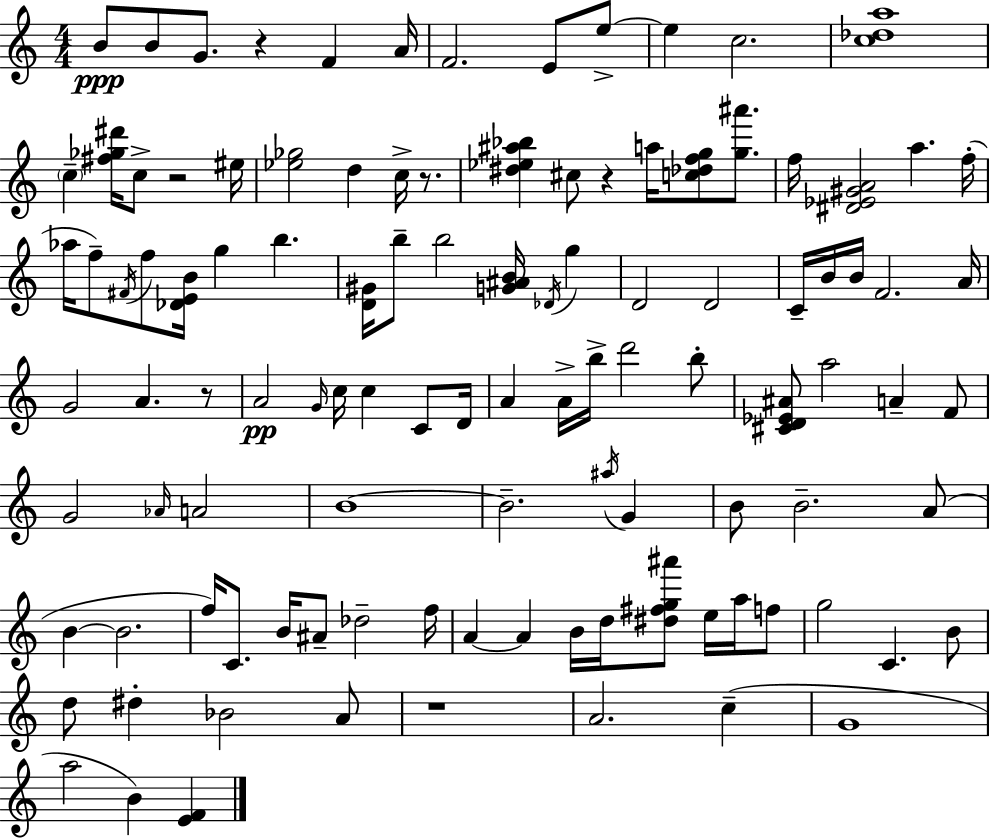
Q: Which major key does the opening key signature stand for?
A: C major